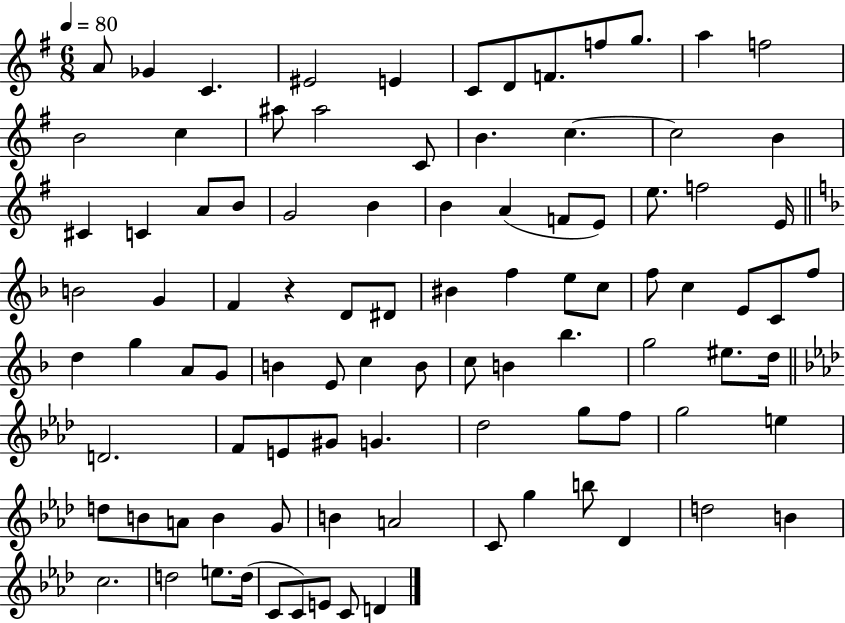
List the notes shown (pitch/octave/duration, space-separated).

A4/e Gb4/q C4/q. E#4/h E4/q C4/e D4/e F4/e. F5/e G5/e. A5/q F5/h B4/h C5/q A#5/e A#5/h C4/e B4/q. C5/q. C5/h B4/q C#4/q C4/q A4/e B4/e G4/h B4/q B4/q A4/q F4/e E4/e E5/e. F5/h E4/s B4/h G4/q F4/q R/q D4/e D#4/e B#4/q F5/q E5/e C5/e F5/e C5/q E4/e C4/e F5/e D5/q G5/q A4/e G4/e B4/q E4/e C5/q B4/e C5/e B4/q Bb5/q. G5/h E#5/e. D5/s D4/h. F4/e E4/e G#4/e G4/q. Db5/h G5/e F5/e G5/h E5/q D5/e B4/e A4/e B4/q G4/e B4/q A4/h C4/e G5/q B5/e Db4/q D5/h B4/q C5/h. D5/h E5/e. D5/s C4/e C4/e E4/e C4/e D4/q